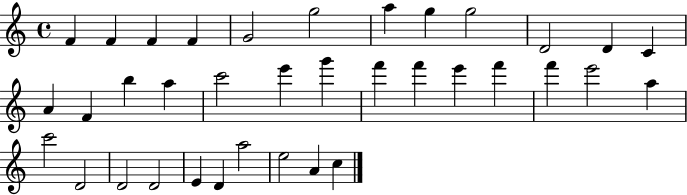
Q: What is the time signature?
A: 4/4